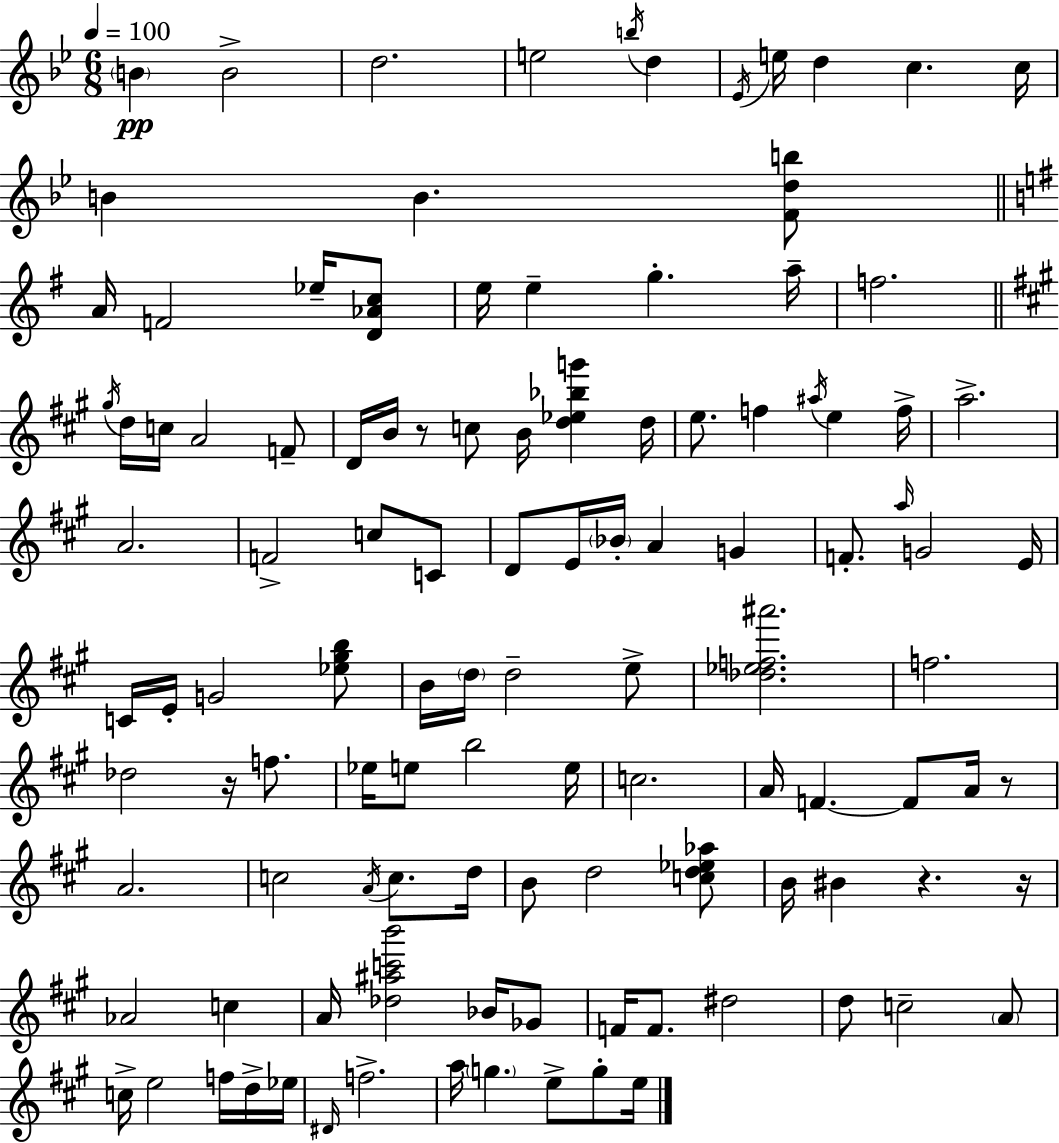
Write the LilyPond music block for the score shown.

{
  \clef treble
  \numericTimeSignature
  \time 6/8
  \key g \minor
  \tempo 4 = 100
  \parenthesize b'4\pp b'2-> | d''2. | e''2 \acciaccatura { b''16 } d''4 | \acciaccatura { ees'16 } e''16 d''4 c''4. c''16 | \break b'4 b'4. <f' d'' b''>8 | \bar "||" \break \key e \minor a'16 f'2 ees''16-- <d' aes' c''>8 | e''16 e''4-- g''4.-. a''16-- | f''2. | \bar "||" \break \key a \major \acciaccatura { gis''16 } d''16 c''16 a'2 f'8-- | d'16 b'16 r8 c''8 b'16 <d'' ees'' bes'' g'''>4 d''16 | e''8. f''4 \acciaccatura { ais''16 } e''4 f''16-> | a''2.-> | \break a'2. | f'2-> c''8 c'8 | d'8 e'16 \parenthesize bes'16-. a'4 g'4 | f'8.-. \grace { a''16 } g'2 e'16 | \break c'16 e'16-. g'2 <ees'' gis'' b''>8 | b'16 \parenthesize d''16 d''2-- e''8-> | <des'' ees'' f'' ais'''>2. | f''2. | \break des''2 r16 f''8. | ees''16 e''8 b''2 e''16 | c''2. | a'16 f'4.~ f'8 a'16 r8 | \break a'2. | c''2 \acciaccatura { a'16 } c''8. d''16 | b'8 d''2 <c'' d'' ees'' aes''>8 | b'16 bis'4 r4. r16 | \break aes'2 c''4 | a'16 <des'' ais'' c''' b'''>2 bes'16 ges'8 | f'16 f'8. dis''2 | d''8 c''2-- \parenthesize a'8 | \break c''16-> e''2 f''16 d''16-> ees''16 | \grace { dis'16 } f''2.-> | a''16 \parenthesize g''4. e''8-> g''8-. e''16 | \bar "|."
}